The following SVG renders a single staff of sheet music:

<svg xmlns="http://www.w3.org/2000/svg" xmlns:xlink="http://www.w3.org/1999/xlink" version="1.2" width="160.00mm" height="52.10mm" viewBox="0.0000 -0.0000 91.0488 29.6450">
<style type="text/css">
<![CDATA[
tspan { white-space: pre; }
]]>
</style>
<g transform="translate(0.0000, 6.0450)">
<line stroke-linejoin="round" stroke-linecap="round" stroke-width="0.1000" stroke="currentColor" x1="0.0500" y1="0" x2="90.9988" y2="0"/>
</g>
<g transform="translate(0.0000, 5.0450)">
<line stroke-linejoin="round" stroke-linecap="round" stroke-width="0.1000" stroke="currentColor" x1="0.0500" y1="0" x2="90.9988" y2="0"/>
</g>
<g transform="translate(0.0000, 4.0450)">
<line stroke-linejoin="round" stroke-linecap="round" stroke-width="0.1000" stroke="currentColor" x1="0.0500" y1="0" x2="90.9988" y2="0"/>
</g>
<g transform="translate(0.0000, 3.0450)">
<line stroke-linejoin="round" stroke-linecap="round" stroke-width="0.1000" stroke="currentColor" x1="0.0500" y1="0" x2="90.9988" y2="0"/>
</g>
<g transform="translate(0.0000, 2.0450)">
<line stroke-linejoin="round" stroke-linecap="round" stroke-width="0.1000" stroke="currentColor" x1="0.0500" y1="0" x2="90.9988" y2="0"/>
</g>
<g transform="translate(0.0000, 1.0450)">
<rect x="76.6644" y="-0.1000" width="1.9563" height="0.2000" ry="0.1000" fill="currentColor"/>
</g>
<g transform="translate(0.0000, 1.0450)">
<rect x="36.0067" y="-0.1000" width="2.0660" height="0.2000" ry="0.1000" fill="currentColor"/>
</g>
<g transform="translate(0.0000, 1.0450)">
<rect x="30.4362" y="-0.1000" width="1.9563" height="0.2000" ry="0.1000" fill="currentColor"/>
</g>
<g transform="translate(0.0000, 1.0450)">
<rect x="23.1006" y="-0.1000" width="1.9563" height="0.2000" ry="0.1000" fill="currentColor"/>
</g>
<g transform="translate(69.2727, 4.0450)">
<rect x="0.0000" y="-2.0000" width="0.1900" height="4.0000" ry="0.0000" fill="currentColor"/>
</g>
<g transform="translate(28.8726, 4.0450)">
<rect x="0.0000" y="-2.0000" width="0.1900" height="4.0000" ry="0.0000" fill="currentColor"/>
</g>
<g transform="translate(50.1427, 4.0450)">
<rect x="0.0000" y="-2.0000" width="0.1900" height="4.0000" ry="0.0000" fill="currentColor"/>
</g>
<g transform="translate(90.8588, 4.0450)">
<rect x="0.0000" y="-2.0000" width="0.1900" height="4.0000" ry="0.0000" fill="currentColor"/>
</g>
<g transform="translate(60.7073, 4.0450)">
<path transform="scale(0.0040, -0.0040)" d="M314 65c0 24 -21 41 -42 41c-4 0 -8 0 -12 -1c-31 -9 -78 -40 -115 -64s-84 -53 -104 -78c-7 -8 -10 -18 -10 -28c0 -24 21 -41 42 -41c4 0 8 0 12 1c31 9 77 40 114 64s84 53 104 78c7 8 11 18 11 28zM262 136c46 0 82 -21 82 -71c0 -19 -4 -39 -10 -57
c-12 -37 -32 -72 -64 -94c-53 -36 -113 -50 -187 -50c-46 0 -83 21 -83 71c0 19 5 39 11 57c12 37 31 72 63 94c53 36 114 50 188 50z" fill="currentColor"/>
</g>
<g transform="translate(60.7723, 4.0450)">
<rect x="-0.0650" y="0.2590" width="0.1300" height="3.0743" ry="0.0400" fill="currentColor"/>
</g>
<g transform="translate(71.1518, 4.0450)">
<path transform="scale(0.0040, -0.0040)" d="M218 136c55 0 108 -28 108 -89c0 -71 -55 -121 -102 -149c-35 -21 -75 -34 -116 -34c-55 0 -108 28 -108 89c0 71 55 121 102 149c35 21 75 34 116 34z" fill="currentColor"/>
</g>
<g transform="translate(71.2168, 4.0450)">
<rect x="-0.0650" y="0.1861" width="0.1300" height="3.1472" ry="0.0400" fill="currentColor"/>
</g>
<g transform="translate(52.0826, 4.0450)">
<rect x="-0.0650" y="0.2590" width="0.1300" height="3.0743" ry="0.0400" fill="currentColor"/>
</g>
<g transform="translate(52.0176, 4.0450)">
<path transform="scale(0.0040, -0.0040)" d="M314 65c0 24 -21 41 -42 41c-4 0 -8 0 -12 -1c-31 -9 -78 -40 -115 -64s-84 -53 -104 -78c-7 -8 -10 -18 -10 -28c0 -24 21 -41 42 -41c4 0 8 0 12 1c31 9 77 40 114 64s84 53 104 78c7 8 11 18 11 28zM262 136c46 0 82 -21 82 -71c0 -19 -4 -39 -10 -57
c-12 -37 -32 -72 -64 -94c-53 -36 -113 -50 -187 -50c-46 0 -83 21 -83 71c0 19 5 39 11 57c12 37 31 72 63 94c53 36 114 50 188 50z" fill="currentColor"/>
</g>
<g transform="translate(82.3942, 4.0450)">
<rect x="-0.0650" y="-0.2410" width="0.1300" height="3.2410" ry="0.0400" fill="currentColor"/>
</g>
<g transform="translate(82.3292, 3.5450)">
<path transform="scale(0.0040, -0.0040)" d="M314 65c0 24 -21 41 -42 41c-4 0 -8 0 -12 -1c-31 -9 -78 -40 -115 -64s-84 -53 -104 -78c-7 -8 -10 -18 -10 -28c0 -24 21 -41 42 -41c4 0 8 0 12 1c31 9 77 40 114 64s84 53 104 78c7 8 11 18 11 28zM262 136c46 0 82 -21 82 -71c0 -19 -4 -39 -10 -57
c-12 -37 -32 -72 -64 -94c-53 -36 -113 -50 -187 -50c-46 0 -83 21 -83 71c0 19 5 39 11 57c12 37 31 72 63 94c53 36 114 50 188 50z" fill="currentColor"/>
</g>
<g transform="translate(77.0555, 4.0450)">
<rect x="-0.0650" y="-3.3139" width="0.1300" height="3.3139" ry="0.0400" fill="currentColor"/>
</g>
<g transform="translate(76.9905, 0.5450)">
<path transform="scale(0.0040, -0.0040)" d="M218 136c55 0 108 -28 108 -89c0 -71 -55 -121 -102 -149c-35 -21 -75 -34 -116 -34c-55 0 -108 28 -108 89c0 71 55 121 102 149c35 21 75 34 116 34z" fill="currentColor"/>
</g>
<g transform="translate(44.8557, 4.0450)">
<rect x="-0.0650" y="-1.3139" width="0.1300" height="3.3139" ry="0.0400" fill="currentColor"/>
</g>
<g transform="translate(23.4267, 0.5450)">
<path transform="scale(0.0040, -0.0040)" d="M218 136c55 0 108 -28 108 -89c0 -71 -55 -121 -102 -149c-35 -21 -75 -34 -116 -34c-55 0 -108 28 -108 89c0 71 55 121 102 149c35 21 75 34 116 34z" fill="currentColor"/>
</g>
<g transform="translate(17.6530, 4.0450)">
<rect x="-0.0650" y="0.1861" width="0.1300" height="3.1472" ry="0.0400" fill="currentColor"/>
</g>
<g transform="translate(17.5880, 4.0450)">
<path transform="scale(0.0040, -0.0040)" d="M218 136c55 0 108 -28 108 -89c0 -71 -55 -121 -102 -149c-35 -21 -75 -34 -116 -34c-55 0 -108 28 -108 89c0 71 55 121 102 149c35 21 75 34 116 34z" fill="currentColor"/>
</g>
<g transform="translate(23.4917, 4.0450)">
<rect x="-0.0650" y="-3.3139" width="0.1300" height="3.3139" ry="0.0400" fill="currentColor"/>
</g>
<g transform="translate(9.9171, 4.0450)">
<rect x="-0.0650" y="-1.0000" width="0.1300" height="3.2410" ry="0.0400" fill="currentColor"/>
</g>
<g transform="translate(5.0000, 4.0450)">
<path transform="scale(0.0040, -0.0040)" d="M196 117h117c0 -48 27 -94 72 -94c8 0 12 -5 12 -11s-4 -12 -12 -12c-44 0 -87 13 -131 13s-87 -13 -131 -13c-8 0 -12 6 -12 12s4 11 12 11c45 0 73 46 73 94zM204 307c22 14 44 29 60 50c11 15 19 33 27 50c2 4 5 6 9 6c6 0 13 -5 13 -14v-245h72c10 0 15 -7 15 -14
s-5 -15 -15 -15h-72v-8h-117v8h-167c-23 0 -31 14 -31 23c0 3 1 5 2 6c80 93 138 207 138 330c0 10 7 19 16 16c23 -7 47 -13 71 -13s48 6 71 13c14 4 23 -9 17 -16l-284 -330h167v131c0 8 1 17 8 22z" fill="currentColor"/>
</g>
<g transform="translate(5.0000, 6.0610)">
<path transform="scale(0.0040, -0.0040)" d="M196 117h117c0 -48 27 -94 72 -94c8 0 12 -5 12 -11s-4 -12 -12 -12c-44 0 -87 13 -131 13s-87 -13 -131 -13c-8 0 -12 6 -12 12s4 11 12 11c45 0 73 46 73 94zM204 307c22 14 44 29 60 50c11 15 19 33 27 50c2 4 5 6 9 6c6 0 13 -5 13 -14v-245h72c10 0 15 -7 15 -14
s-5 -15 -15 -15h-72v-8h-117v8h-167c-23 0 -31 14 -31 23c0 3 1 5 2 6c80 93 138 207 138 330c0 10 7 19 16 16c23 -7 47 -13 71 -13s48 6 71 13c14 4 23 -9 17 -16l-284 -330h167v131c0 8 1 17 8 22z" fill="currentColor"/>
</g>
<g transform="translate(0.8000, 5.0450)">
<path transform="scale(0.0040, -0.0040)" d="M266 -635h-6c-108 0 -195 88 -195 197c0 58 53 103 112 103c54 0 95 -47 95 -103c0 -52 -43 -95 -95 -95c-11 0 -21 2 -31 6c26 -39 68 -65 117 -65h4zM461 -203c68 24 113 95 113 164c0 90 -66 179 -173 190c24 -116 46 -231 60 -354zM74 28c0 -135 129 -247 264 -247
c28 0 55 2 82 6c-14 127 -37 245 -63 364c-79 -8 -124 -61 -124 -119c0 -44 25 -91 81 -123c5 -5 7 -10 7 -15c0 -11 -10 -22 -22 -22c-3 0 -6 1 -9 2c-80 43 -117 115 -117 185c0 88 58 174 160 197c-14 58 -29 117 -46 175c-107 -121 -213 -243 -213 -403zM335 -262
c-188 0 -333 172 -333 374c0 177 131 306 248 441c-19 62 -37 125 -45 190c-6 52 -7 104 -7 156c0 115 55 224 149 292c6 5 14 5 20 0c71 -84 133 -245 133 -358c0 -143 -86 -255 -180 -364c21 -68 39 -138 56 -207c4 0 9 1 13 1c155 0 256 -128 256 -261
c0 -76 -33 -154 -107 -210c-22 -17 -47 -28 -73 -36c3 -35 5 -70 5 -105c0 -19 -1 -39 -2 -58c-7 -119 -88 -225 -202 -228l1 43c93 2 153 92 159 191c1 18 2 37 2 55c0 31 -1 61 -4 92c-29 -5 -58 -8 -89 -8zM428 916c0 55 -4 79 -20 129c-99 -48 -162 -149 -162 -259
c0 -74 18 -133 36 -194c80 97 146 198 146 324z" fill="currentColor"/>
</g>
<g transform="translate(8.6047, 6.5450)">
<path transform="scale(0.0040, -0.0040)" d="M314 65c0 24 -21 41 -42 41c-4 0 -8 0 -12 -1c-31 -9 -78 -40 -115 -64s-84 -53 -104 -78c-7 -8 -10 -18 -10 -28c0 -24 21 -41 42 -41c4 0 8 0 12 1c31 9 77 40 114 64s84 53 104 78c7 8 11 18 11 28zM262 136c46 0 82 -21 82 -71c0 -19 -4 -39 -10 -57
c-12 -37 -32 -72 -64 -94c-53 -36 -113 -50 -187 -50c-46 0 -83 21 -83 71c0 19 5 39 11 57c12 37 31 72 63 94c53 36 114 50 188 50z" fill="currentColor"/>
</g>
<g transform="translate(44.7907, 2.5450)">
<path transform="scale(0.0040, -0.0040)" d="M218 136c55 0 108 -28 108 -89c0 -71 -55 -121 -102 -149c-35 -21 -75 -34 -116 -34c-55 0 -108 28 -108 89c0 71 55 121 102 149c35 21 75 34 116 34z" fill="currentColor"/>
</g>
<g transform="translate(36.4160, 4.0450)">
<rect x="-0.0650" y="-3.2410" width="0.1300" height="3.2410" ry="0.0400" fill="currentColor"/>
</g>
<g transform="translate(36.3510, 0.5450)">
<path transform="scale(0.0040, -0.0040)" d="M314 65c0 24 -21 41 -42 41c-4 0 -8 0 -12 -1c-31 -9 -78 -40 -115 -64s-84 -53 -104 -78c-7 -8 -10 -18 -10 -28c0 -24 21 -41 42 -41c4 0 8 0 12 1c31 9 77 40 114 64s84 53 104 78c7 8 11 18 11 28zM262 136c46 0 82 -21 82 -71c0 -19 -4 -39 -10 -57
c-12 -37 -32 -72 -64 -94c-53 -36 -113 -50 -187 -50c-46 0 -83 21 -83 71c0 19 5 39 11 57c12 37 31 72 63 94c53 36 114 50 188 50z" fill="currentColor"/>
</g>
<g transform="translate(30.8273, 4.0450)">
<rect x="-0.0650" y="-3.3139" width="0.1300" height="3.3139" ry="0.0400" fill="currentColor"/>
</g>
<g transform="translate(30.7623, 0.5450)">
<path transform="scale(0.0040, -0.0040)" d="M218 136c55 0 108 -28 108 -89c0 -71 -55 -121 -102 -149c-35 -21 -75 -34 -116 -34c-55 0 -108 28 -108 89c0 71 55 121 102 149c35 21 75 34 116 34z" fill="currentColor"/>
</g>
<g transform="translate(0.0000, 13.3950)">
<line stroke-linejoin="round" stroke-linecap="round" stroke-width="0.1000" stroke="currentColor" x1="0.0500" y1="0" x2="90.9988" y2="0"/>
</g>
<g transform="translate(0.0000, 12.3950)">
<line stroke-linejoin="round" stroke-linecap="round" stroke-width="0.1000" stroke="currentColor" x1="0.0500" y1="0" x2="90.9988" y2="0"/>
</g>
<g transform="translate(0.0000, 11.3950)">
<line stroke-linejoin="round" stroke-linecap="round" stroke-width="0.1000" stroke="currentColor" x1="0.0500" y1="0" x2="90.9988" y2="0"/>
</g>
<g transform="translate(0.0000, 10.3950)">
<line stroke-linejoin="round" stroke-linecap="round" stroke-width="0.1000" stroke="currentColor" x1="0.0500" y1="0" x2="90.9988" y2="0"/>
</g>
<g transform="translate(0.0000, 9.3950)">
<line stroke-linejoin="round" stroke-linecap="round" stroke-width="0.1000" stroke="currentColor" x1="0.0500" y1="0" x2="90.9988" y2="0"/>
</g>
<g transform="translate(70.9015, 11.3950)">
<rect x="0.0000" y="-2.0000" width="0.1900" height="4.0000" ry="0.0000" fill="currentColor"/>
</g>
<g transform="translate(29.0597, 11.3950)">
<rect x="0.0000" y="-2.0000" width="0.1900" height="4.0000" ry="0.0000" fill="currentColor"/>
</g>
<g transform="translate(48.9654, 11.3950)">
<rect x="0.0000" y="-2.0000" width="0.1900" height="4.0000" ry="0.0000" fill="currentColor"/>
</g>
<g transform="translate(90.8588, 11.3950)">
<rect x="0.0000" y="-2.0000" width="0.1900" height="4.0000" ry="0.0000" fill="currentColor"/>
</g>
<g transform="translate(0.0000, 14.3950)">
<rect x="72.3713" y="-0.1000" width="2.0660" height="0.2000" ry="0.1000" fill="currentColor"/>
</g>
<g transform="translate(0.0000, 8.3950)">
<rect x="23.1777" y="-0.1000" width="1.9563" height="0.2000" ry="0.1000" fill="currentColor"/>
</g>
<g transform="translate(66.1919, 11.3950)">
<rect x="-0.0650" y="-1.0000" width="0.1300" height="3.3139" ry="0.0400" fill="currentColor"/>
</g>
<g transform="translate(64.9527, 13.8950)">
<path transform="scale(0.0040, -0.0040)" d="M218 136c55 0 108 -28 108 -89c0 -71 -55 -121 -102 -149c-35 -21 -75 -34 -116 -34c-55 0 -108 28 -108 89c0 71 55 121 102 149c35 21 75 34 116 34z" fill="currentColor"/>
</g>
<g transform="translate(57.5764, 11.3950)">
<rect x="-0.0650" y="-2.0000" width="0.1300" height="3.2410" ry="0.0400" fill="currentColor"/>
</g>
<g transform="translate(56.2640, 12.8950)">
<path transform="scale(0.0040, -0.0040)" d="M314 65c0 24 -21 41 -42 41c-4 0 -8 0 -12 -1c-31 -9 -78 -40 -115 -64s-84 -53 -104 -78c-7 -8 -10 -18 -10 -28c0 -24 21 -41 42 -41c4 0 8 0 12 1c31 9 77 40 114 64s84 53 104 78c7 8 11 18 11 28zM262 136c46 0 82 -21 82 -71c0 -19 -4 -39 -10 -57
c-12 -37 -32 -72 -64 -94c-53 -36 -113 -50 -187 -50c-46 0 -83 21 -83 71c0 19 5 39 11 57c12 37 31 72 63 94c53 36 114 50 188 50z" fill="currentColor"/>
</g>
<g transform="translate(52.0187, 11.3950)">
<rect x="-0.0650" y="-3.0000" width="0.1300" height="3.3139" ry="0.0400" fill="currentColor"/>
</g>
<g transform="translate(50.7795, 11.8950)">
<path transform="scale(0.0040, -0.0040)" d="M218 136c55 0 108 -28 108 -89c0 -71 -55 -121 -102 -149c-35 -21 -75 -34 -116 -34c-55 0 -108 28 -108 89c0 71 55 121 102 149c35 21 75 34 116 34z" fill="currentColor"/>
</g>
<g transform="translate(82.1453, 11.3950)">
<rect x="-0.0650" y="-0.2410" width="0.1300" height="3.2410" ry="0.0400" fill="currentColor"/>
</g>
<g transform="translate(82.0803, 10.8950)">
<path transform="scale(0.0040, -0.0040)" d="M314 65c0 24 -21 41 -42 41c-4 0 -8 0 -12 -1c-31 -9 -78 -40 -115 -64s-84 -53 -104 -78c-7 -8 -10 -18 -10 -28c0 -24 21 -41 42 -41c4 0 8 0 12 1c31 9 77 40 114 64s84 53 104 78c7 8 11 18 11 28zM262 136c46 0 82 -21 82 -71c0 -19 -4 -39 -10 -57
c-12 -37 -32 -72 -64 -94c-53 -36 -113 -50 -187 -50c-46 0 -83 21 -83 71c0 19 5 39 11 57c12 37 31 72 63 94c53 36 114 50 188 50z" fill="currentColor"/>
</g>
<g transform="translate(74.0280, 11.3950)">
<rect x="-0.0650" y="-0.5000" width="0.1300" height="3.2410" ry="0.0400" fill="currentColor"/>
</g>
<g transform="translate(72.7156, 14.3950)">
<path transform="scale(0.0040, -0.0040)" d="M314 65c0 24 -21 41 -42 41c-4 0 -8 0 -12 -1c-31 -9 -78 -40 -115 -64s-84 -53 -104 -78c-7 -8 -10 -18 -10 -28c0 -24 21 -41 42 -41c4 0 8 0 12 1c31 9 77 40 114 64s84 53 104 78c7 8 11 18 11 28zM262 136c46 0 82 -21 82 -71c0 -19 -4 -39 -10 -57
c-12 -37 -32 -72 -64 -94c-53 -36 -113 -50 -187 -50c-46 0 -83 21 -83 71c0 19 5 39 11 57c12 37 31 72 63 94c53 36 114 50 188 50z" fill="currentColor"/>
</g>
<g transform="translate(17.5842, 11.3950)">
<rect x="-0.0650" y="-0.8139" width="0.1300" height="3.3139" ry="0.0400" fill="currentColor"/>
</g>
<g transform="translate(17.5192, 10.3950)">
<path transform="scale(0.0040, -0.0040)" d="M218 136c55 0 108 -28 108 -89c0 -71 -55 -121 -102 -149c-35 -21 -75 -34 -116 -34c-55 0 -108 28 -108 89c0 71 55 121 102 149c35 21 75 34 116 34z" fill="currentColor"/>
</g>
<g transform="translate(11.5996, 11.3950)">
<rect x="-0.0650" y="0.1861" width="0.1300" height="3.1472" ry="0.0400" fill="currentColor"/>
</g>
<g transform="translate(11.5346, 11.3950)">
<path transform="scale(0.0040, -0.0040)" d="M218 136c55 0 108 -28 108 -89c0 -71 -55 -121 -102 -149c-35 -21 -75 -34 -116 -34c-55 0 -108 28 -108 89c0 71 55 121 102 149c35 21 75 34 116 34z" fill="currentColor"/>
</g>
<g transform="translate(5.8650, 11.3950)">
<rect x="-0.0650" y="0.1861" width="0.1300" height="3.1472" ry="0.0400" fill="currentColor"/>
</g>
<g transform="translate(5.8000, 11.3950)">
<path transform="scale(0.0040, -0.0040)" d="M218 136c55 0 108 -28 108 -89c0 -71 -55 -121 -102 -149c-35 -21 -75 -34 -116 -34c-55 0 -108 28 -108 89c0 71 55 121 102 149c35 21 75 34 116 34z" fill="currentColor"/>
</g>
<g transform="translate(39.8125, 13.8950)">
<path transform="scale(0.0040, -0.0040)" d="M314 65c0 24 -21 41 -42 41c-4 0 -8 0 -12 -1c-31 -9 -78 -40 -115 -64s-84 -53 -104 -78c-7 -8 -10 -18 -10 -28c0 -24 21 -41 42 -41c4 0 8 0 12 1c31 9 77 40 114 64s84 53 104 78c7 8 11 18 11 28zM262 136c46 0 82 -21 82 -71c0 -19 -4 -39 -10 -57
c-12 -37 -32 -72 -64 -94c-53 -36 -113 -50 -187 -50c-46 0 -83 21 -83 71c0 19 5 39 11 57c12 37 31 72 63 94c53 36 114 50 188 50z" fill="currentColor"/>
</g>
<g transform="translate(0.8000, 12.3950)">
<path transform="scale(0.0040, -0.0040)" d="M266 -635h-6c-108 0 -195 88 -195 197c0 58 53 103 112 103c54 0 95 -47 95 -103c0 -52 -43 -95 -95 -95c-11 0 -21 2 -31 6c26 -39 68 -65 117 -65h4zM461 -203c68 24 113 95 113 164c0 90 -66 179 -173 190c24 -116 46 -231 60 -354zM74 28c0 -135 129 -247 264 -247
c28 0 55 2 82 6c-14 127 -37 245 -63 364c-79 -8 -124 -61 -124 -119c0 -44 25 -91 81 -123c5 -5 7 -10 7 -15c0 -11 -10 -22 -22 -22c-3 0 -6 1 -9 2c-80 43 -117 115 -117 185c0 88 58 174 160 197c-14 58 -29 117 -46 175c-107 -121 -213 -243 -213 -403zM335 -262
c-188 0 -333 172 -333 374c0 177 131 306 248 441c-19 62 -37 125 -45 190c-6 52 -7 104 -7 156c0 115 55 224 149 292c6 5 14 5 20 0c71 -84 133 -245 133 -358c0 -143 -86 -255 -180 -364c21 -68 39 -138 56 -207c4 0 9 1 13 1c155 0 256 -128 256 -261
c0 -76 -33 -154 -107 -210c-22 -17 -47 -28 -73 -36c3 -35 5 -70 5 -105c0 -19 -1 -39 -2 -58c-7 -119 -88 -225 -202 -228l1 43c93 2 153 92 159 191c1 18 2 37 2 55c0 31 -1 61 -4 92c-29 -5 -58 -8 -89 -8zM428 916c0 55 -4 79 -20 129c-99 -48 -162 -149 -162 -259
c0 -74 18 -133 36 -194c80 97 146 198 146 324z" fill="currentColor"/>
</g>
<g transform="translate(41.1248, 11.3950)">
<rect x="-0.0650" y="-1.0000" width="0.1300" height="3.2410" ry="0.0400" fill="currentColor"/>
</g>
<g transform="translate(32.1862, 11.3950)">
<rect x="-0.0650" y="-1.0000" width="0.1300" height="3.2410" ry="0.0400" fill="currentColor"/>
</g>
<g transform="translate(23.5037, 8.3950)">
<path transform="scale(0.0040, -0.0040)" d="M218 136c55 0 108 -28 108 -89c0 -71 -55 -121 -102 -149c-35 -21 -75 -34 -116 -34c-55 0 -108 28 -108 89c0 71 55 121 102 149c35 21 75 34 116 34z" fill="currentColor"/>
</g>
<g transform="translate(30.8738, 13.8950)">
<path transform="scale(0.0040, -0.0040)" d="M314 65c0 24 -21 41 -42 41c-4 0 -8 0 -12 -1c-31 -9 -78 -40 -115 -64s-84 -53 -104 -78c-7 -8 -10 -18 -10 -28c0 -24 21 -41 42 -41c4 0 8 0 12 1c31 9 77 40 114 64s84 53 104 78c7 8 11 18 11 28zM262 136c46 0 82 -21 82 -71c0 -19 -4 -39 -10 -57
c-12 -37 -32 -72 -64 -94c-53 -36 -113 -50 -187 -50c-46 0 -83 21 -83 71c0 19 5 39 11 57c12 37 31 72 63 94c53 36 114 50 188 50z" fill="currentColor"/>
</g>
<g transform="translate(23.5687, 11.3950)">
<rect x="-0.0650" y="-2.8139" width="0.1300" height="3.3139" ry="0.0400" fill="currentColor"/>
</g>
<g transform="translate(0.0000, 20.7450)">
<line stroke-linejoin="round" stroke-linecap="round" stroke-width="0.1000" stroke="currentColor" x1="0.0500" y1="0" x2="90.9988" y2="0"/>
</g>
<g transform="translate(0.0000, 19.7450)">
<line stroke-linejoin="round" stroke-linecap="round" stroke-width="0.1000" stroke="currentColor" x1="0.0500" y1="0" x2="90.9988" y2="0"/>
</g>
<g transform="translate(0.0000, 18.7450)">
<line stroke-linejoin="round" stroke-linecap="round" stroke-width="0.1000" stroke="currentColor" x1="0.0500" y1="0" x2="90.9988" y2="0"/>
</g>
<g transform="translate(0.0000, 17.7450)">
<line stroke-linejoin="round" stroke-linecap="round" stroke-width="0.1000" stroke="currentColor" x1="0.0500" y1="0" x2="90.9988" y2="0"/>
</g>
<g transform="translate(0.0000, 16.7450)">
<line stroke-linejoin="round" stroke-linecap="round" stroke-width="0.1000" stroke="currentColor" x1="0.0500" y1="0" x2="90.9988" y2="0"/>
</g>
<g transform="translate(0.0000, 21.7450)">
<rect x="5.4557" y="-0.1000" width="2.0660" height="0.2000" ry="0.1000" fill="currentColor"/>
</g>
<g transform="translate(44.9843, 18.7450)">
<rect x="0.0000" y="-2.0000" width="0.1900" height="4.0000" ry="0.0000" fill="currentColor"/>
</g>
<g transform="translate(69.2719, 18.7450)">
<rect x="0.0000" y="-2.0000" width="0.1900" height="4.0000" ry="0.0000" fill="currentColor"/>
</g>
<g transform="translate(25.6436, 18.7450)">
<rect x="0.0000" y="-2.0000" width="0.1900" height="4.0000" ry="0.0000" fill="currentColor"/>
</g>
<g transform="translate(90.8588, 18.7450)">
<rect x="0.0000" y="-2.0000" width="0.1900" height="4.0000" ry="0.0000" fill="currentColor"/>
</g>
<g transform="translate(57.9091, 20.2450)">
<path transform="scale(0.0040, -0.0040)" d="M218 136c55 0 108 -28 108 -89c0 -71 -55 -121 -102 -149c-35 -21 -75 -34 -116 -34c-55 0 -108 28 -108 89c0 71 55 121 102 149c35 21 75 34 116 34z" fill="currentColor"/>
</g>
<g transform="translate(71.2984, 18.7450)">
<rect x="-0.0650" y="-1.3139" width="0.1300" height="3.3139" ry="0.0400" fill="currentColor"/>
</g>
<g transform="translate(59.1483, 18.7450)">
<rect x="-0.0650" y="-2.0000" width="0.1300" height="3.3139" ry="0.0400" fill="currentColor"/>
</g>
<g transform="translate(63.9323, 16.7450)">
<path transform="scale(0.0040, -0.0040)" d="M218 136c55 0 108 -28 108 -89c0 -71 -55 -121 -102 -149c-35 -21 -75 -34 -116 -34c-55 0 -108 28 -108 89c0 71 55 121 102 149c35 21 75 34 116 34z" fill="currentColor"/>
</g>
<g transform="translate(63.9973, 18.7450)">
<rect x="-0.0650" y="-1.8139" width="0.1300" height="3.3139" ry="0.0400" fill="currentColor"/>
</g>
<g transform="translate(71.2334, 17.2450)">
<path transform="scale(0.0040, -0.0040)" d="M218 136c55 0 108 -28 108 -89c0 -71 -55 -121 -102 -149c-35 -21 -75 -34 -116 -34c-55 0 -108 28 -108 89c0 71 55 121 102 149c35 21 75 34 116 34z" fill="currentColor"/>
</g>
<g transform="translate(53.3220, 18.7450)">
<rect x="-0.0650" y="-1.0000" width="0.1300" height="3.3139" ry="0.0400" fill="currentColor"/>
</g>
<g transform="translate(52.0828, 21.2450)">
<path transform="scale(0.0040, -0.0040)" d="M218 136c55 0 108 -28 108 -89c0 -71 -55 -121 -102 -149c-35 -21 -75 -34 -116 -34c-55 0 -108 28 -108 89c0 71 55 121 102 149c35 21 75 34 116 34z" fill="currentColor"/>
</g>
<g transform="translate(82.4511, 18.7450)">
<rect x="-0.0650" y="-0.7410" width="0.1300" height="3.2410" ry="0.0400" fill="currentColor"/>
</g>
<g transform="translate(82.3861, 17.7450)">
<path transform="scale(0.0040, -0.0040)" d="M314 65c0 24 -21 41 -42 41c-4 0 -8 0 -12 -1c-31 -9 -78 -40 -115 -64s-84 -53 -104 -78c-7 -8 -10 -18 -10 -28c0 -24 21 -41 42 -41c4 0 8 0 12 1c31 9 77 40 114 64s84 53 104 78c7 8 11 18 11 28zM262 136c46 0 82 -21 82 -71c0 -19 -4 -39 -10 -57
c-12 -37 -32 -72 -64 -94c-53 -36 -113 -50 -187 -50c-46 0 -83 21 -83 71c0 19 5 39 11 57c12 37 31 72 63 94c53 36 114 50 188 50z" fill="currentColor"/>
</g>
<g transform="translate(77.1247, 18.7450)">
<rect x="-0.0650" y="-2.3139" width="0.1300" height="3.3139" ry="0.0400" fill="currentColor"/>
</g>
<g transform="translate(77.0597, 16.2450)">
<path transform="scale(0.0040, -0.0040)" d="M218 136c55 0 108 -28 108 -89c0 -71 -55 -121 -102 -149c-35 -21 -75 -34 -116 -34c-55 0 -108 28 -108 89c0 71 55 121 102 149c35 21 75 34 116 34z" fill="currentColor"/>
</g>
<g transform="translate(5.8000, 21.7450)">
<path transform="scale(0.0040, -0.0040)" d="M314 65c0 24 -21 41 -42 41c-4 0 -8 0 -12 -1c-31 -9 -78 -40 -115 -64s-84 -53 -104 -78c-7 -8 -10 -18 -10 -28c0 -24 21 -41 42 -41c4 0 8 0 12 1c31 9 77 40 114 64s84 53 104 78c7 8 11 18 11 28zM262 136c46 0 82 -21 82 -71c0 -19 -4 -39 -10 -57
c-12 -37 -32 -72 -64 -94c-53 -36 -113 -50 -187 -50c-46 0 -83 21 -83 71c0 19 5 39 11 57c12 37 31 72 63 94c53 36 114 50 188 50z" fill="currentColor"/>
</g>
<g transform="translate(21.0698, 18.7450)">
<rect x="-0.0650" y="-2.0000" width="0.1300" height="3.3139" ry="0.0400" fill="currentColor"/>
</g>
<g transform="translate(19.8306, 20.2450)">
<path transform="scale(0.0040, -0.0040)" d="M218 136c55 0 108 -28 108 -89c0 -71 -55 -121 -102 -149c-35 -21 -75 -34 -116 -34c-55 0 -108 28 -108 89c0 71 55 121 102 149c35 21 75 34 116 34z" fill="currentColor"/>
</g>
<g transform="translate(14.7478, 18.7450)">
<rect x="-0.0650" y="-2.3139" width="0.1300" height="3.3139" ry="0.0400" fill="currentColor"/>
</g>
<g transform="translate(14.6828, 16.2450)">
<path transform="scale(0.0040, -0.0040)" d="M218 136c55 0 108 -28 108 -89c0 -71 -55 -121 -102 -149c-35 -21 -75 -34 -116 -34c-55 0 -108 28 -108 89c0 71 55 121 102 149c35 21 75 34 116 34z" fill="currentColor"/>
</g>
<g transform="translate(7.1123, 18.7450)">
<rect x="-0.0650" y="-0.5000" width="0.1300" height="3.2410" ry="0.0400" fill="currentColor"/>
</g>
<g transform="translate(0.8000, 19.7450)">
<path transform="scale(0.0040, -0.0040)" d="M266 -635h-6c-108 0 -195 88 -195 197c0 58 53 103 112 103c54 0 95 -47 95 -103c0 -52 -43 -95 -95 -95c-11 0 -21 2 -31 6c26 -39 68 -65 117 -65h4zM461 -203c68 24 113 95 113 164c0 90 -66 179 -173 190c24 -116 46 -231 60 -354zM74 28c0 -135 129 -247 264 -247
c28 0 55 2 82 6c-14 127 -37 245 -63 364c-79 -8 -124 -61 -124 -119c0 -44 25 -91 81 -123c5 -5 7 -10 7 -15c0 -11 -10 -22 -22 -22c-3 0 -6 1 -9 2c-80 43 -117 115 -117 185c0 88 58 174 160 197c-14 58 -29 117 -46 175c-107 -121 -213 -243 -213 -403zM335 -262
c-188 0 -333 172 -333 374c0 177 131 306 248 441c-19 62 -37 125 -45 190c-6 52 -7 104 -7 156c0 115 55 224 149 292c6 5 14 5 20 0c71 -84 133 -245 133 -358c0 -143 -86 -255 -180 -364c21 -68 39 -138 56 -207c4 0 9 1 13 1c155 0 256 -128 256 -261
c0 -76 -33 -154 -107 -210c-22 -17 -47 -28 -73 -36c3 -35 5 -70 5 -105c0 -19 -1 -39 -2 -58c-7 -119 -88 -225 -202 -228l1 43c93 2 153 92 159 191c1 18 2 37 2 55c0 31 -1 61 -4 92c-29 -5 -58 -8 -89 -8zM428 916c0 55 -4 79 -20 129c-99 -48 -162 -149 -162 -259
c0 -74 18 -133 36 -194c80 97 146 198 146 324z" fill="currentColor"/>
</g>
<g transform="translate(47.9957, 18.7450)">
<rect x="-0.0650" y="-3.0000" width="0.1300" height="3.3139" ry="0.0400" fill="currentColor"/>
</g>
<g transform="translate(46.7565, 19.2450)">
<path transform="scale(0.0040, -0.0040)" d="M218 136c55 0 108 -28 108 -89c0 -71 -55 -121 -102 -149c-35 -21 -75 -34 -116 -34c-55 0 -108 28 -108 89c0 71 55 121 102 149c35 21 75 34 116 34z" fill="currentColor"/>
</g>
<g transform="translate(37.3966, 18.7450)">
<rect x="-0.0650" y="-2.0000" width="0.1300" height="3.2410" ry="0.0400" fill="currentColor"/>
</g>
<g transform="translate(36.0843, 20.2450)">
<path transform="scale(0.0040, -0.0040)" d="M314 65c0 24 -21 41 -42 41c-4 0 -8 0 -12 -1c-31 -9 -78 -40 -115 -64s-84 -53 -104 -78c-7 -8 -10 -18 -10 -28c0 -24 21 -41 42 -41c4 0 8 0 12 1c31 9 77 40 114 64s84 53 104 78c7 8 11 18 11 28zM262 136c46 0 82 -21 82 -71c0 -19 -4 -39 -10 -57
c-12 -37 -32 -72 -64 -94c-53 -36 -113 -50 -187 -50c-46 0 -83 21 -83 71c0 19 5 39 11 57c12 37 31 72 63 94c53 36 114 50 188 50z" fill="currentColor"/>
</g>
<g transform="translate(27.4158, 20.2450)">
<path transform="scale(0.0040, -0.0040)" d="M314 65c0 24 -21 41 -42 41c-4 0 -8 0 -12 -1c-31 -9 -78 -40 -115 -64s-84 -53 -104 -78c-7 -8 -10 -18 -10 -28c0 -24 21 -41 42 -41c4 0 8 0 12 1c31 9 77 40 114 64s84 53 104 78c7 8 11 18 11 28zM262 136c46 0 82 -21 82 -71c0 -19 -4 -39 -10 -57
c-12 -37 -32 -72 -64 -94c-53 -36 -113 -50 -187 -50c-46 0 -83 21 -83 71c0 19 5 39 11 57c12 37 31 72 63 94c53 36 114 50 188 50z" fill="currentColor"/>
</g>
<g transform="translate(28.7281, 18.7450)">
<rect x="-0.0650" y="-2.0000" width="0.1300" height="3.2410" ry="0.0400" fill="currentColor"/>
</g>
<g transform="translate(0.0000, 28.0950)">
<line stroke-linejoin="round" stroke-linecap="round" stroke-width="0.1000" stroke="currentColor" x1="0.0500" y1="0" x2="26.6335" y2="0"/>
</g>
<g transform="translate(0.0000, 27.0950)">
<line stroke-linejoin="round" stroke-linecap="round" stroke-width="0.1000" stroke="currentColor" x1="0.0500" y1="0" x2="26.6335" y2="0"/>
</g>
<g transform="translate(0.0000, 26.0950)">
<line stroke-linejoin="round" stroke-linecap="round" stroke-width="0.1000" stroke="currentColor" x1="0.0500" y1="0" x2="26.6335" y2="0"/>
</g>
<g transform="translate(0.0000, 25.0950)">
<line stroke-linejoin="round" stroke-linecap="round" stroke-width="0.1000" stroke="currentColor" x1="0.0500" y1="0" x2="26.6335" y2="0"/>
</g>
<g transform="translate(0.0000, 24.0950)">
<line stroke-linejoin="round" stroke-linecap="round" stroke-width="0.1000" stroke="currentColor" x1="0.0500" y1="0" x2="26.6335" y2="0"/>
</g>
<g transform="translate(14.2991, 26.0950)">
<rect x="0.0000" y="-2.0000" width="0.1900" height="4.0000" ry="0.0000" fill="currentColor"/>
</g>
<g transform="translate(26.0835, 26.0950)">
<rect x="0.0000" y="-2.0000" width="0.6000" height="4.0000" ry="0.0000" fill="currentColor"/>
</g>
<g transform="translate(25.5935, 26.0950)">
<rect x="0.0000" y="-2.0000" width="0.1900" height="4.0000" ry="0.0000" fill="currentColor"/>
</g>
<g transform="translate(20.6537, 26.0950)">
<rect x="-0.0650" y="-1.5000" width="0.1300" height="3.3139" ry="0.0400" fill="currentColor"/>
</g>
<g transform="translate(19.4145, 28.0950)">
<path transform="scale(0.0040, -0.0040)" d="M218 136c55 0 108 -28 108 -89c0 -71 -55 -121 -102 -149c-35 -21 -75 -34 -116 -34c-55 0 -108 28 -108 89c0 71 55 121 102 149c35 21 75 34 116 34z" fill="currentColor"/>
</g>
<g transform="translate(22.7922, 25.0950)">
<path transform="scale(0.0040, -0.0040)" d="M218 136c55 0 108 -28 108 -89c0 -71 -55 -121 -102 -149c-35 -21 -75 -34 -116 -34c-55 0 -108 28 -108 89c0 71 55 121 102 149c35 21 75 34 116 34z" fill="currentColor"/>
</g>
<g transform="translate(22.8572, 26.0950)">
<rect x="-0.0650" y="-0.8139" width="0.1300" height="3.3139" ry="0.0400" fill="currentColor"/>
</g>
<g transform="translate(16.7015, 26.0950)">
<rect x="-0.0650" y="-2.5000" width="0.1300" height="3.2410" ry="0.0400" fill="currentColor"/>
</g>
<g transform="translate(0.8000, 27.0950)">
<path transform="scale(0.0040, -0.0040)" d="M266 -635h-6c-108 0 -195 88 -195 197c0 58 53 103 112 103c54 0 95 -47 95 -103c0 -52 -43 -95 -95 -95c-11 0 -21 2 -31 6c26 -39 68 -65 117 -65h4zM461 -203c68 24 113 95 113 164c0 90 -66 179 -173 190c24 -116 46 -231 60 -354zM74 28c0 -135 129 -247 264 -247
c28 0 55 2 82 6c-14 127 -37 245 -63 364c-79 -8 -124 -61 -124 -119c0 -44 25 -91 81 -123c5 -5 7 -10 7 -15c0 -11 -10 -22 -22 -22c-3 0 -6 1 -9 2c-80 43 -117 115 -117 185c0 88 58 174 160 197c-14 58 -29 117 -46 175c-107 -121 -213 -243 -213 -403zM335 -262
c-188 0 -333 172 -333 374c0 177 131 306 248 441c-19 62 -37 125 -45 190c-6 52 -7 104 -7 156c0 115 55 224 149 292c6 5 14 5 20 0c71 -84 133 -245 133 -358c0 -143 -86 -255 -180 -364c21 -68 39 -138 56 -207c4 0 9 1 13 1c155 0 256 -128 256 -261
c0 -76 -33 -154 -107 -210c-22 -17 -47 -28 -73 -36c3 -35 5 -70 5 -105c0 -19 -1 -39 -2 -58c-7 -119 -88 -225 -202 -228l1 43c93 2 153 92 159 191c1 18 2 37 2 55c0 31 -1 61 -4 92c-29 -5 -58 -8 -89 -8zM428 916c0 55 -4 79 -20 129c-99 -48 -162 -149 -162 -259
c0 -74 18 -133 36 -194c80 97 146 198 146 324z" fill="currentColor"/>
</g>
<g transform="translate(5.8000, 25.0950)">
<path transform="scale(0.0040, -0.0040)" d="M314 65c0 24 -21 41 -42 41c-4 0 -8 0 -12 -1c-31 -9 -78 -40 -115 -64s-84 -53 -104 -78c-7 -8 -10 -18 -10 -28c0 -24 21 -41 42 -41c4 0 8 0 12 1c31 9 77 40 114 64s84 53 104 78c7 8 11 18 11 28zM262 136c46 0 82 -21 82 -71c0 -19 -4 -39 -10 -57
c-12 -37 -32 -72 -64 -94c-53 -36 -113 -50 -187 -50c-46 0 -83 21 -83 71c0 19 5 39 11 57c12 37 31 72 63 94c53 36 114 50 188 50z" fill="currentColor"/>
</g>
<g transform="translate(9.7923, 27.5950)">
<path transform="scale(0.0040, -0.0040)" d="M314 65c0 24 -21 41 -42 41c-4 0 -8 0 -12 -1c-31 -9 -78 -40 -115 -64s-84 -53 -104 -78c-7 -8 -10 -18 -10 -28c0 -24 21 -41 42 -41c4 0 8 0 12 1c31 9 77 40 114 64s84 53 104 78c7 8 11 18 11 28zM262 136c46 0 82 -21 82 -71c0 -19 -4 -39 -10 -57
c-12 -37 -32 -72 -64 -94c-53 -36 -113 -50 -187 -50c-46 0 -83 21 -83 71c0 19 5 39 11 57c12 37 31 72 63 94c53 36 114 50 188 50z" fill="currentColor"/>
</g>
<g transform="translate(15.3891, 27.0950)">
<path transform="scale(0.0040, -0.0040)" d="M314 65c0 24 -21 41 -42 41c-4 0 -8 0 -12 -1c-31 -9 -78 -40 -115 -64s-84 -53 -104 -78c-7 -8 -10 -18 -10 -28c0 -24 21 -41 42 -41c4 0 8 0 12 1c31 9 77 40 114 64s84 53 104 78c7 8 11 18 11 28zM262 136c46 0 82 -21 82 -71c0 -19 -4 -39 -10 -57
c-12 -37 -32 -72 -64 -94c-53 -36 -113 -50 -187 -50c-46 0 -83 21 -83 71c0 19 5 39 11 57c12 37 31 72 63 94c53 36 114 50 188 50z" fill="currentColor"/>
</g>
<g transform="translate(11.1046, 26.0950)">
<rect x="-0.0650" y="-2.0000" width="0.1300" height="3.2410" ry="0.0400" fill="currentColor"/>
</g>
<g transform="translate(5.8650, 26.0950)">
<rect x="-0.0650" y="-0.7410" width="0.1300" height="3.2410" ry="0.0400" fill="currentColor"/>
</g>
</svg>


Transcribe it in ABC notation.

X:1
T:
M:4/4
L:1/8
K:C
D4 B2 b2 | b2 b4 e2 | B4 B4 | B2 b2 c4 |
B2 B2 d2 a2 | D4 D4 | A2 F4 D2 | C4 c4 |
C4 g2 F2 | F4 F4 | A2 D2 F2 f2 | e2 g2 d4 |
d4 F4 | G4 E2 d2 |]